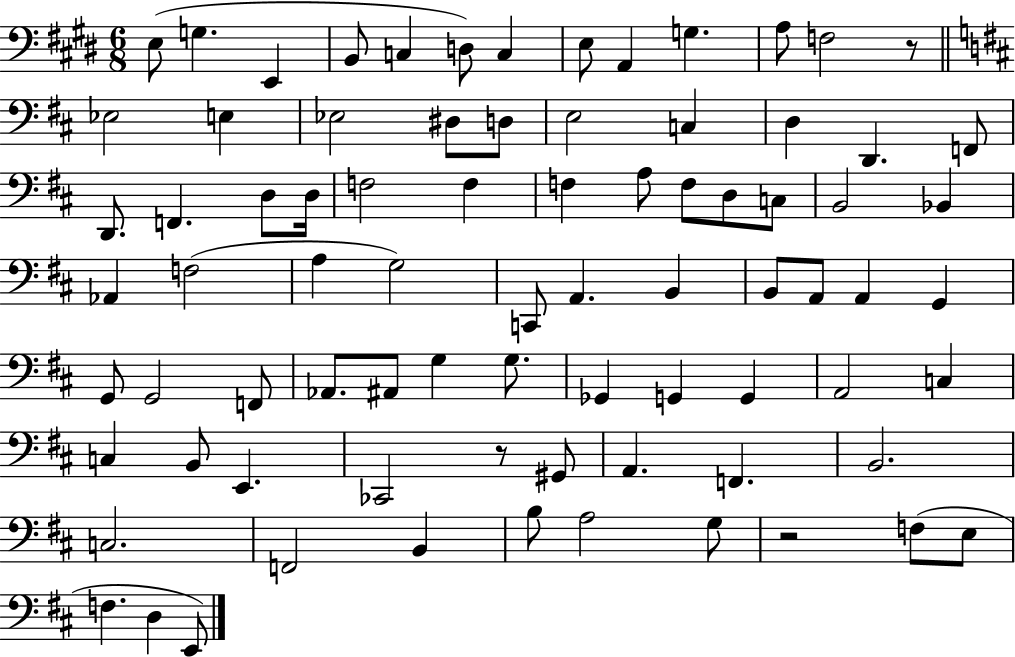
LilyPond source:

{
  \clef bass
  \numericTimeSignature
  \time 6/8
  \key e \major
  e8( g4. e,4 | b,8 c4 d8) c4 | e8 a,4 g4. | a8 f2 r8 | \break \bar "||" \break \key d \major ees2 e4 | ees2 dis8 d8 | e2 c4 | d4 d,4. f,8 | \break d,8. f,4. d8 d16 | f2 f4 | f4 a8 f8 d8 c8 | b,2 bes,4 | \break aes,4 f2( | a4 g2) | c,8 a,4. b,4 | b,8 a,8 a,4 g,4 | \break g,8 g,2 f,8 | aes,8. ais,8 g4 g8. | ges,4 g,4 g,4 | a,2 c4 | \break c4 b,8 e,4. | ces,2 r8 gis,8 | a,4. f,4. | b,2. | \break c2. | f,2 b,4 | b8 a2 g8 | r2 f8( e8 | \break f4. d4 e,8) | \bar "|."
}